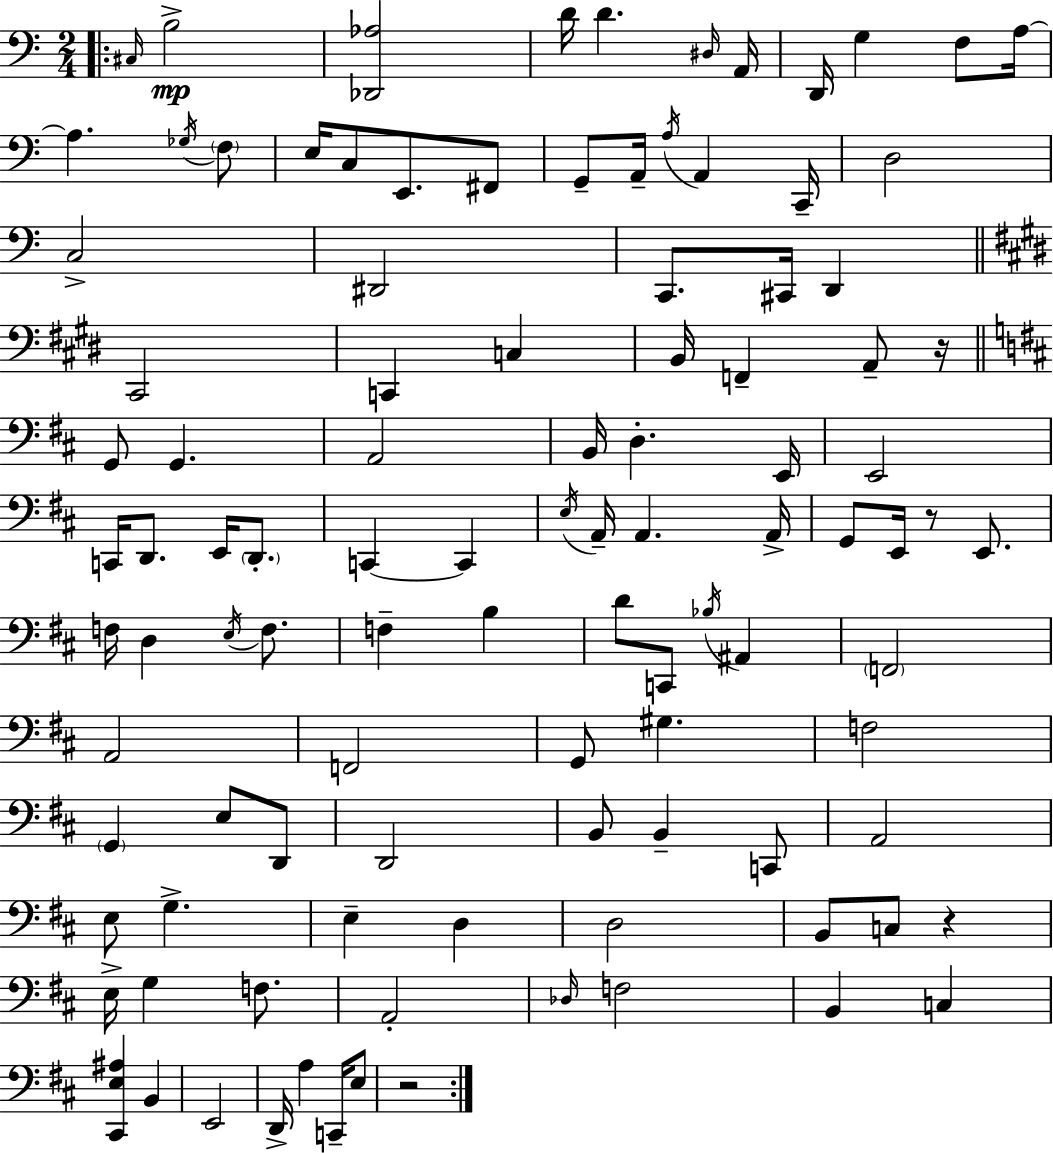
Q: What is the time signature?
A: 2/4